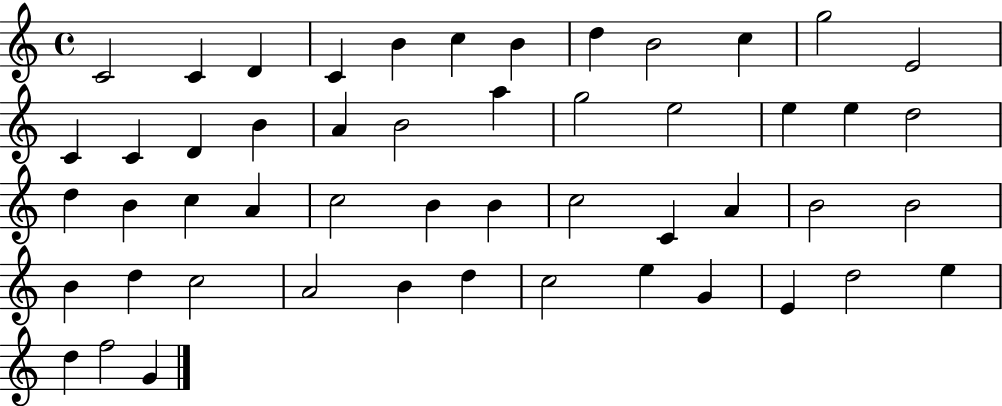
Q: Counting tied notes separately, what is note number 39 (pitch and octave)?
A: C5